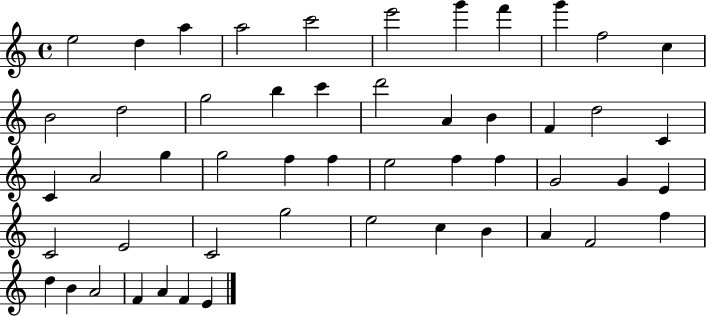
{
  \clef treble
  \time 4/4
  \defaultTimeSignature
  \key c \major
  e''2 d''4 a''4 | a''2 c'''2 | e'''2 g'''4 f'''4 | g'''4 f''2 c''4 | \break b'2 d''2 | g''2 b''4 c'''4 | d'''2 a'4 b'4 | f'4 d''2 c'4 | \break c'4 a'2 g''4 | g''2 f''4 f''4 | e''2 f''4 f''4 | g'2 g'4 e'4 | \break c'2 e'2 | c'2 g''2 | e''2 c''4 b'4 | a'4 f'2 f''4 | \break d''4 b'4 a'2 | f'4 a'4 f'4 e'4 | \bar "|."
}